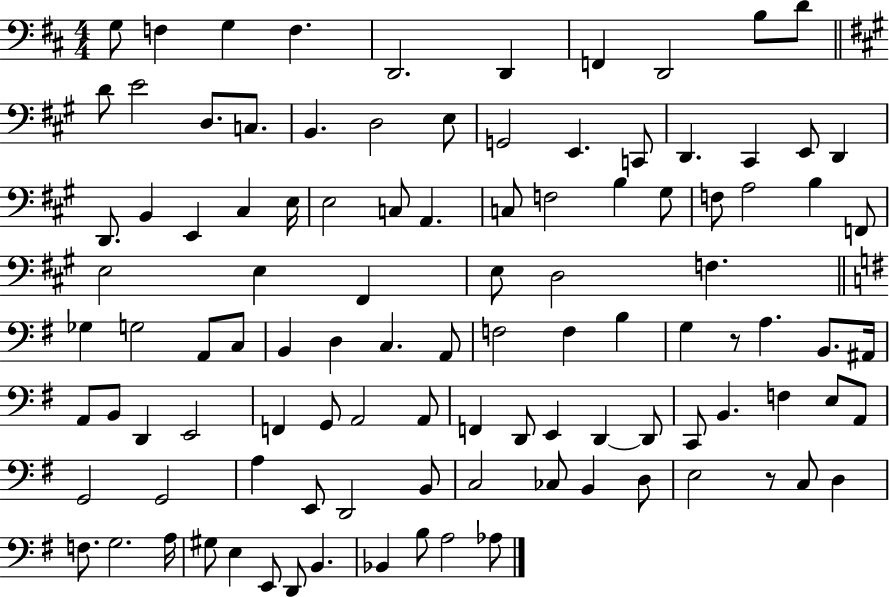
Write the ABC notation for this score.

X:1
T:
M:4/4
L:1/8
K:D clef=bass
G, =F,2 G,2 =F,3 | D,,6 D,,2 | =F,,2 D,,4 B, D ||
K:A clef=bass
D E4 D,3/2 =C,3/2 | B,,3 D,4 E, | =G,,4 E,,3 =C,, | D,,3 C,,2 E,, D,,2 |
D,,3/2 B,,2 E,,2 C,2 E,/2 | E,4 =C, A,,3 | =C, =F,4 B,2 G, | =F, A,4 B,2 =F,, |
E,4 E,2 F,,2 | E, D,4 =F,3 ||
K:Em clef=bass
_G,2 =G,4 A,, C, | B,,2 D,2 C,3 A,, | =F,4 =F,2 B,2 | G,2 z A,3 B,,3/2 ^A,,/2 |
A,, B,, D,,2 E,,4 | =F,,2 G,, A,,4 A,, | =F,,2 D,, E,,2 D,,2- D,, | C,, B,,3 =F,2 E, A,, |
G,,4 G,,4 | A,2 E,, D,,4 B,, | C,4 _C, B,,2 D, | E,4 z C, D,2 |
=F,3/2 G,6 A,/2 | ^G, E,2 E,, D,, B,,3 | _B,,2 =B, A,4 _A, |]